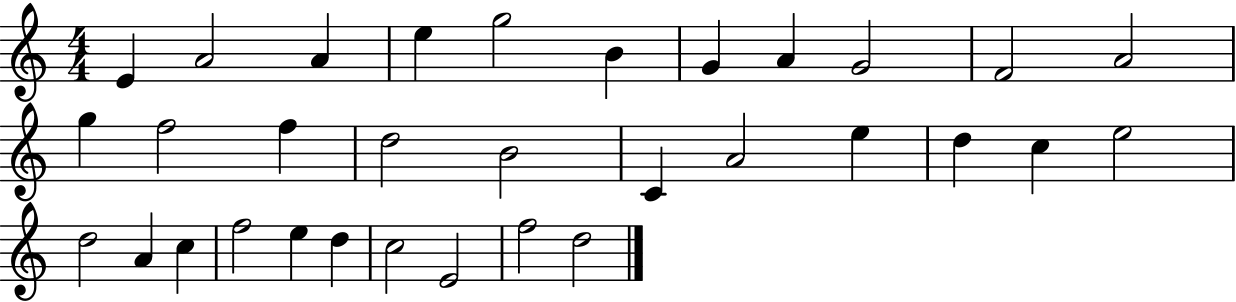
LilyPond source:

{
  \clef treble
  \numericTimeSignature
  \time 4/4
  \key c \major
  e'4 a'2 a'4 | e''4 g''2 b'4 | g'4 a'4 g'2 | f'2 a'2 | \break g''4 f''2 f''4 | d''2 b'2 | c'4 a'2 e''4 | d''4 c''4 e''2 | \break d''2 a'4 c''4 | f''2 e''4 d''4 | c''2 e'2 | f''2 d''2 | \break \bar "|."
}